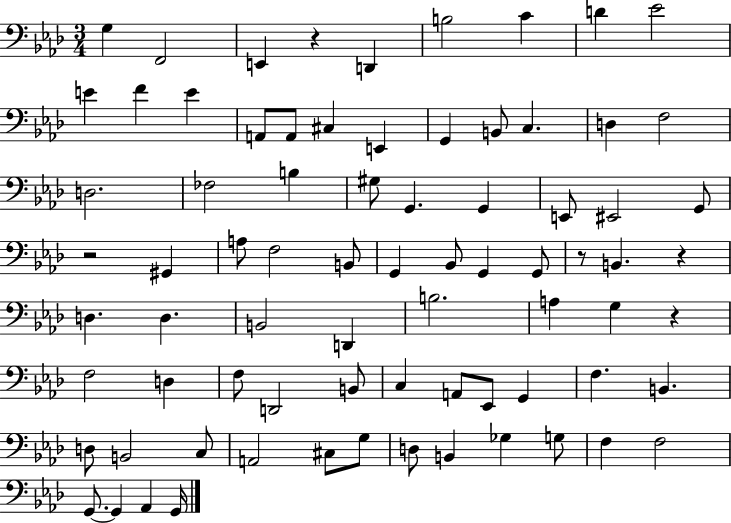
X:1
T:
M:3/4
L:1/8
K:Ab clef=bass
G,2 F,,4 | =E,,2 z2 =D,,2 | =B,4 C2 | =D2 E4 |
=E2 F2 =E2 | =A,, =A,, ^C,2 =E,,2 | G,,2 =B,, C,3 | =D,2 F,4 |
=D,6 | _F,4 =B,2 | ^G, =G,,3 =G,,2 | =E,, ^E,,4 G,, |
z4 ^G,,2 | =A, F,4 =B,, | G,,2 B,, G,,2 G,, | z =B,,3 z2 |
=D,3 =D,3 | =B,,4 =D,,2 | =B,6 | =A,2 G,2 z2 |
F,4 =D,2 | F, =D,,4 =B,, | C,2 =A,, E,, G,,2 | F,3 =B,,3 |
=D, =B,,4 C, | =A,,4 ^C, G, | =D, =B,,2 _G,2 =G, | F,2 F,4 |
G,,3/2- G,,2 A,,2 G,,/2 |]